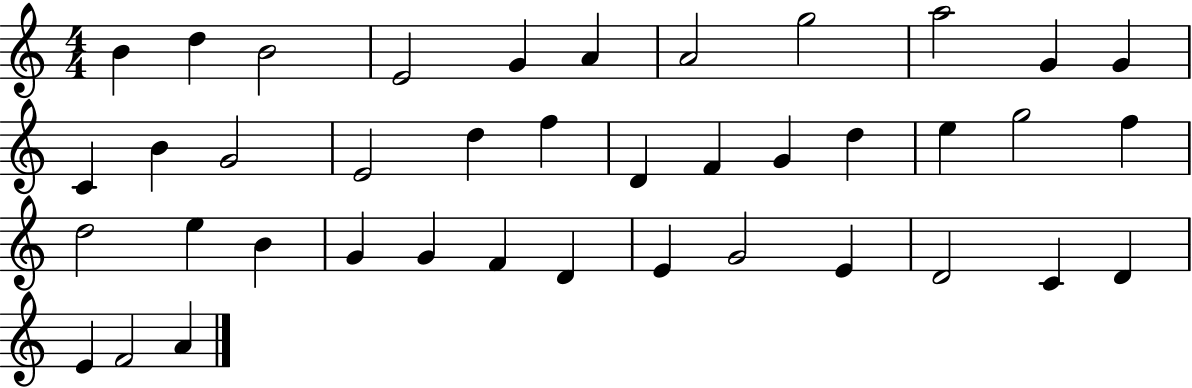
{
  \clef treble
  \numericTimeSignature
  \time 4/4
  \key c \major
  b'4 d''4 b'2 | e'2 g'4 a'4 | a'2 g''2 | a''2 g'4 g'4 | \break c'4 b'4 g'2 | e'2 d''4 f''4 | d'4 f'4 g'4 d''4 | e''4 g''2 f''4 | \break d''2 e''4 b'4 | g'4 g'4 f'4 d'4 | e'4 g'2 e'4 | d'2 c'4 d'4 | \break e'4 f'2 a'4 | \bar "|."
}